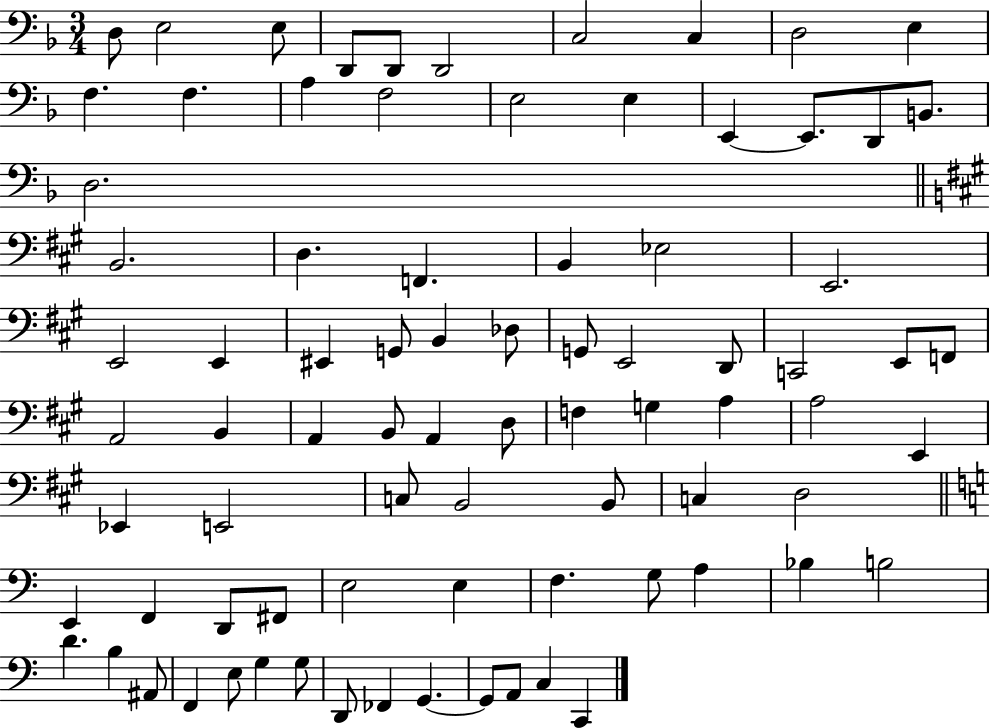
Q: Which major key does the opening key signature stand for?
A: F major